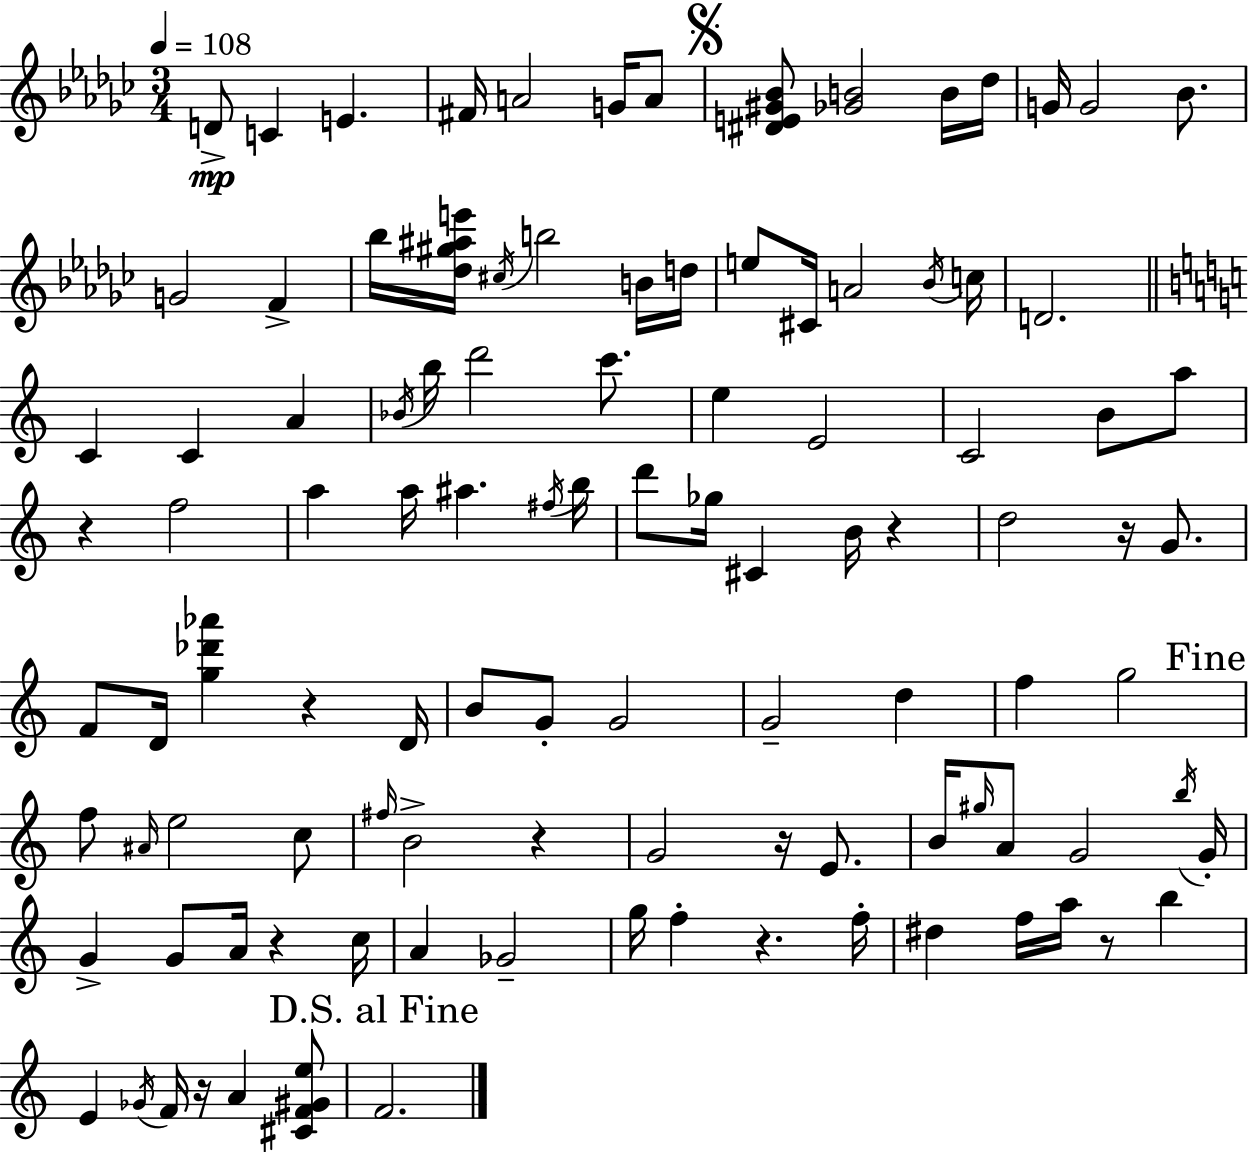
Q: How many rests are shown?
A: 10